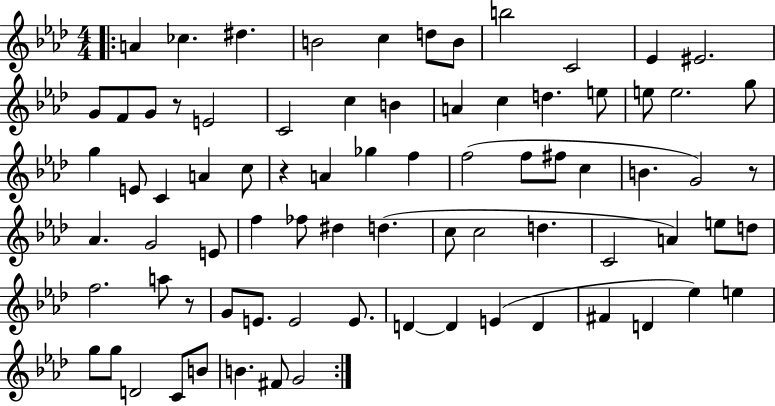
{
  \clef treble
  \numericTimeSignature
  \time 4/4
  \key aes \major
  \repeat volta 2 { \bar ".|:" a'4 ces''4. dis''4. | b'2 c''4 d''8 b'8 | b''2 c'2 | ees'4 eis'2. | \break g'8 f'8 g'8 r8 e'2 | c'2 c''4 b'4 | a'4 c''4 d''4. e''8 | e''8 e''2. g''8 | \break g''4 e'8 c'4 a'4 c''8 | r4 a'4 ges''4 f''4 | f''2( f''8 fis''8 c''4 | b'4. g'2) r8 | \break aes'4. g'2 e'8 | f''4 fes''8 dis''4 d''4.( | c''8 c''2 d''4. | c'2 a'4) e''8 d''8 | \break f''2. a''8 r8 | g'8 e'8. e'2 e'8. | d'4~ d'4 e'4( d'4 | fis'4 d'4 ees''4) e''4 | \break g''8 g''8 d'2 c'8 b'8 | b'4. fis'8 g'2 | }
}